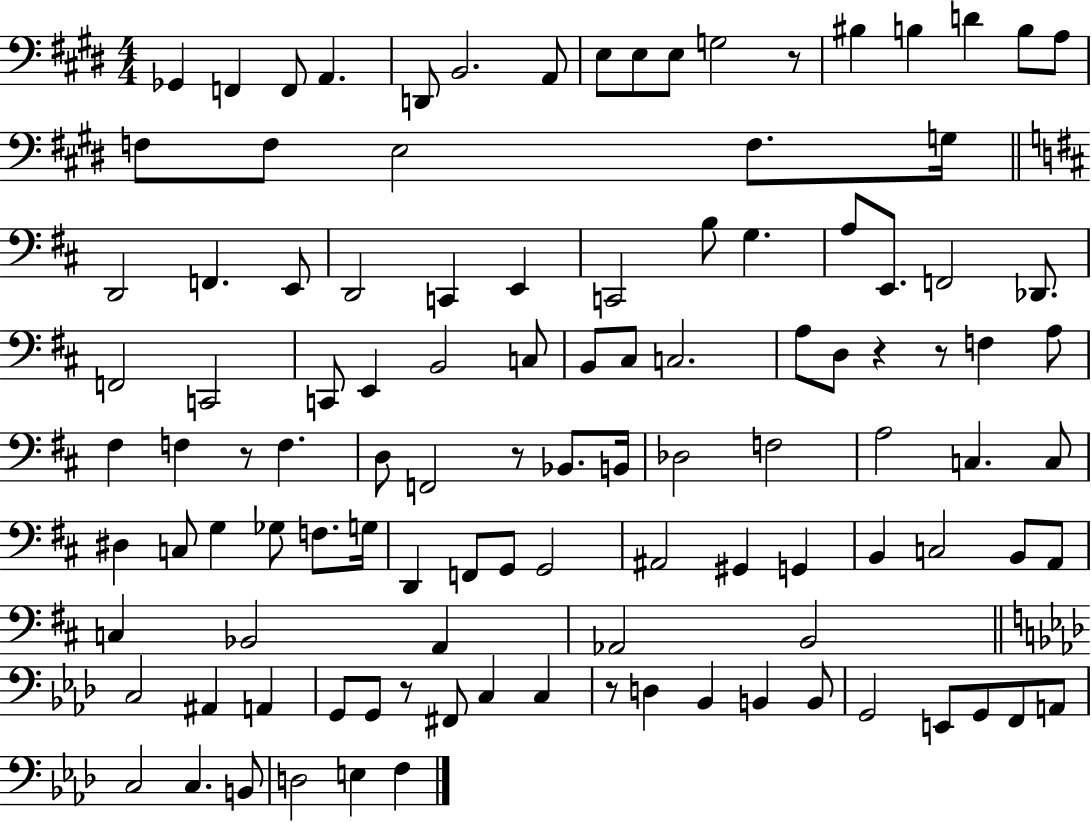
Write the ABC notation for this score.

X:1
T:
M:4/4
L:1/8
K:E clef=bass
_G,,2 =F,,2 =F,, A,,3 | =D,, B,,6 A,, | E, E, E, =G,4 z | ^B,2 =B,2 =D2 =B, A, |
=F, =F, E,4 =F,3/2 =G,/2 ||
K:D clef=bass
D,,4 =F,,3 E,, | D,,4 =C,,2 E,,2 | =C,,4 B, G,3 | A, E,,3/2 =F,,4 _D,,3/2 |
=F,,4 =C,,4 | =C,, E,,2 B,,4 =C, | B,, C, =C,6 | A, D, z2 z =F,2 A, |
F,2 =F,2 z =F,3 | D, =F,,4 z _B,,3/2 =B,,/2 | _D,4 =F,4 | A,4 =C,3 =C, |
^D,2 =C, G,2 _G, =F,3/2 =G,/2 | D,,2 =F,, G,, G,,4 | ^A,,4 ^G,,2 =G,,2 | B,,2 =C,4 B,, A,, |
=C,2 _B,,4 A,,2 | _A,,4 B,,4 ||
K:Ab clef=bass
C,4 ^A,,2 =A,,2 | G,, G,, z ^F,, C,2 C,2 | z =D,2 B,,2 =B,,2 =B,, | G,,4 =E,, G,, F,, =A,, |
C,4 C,3 =B,, | =D,4 =E,2 F,2 |]